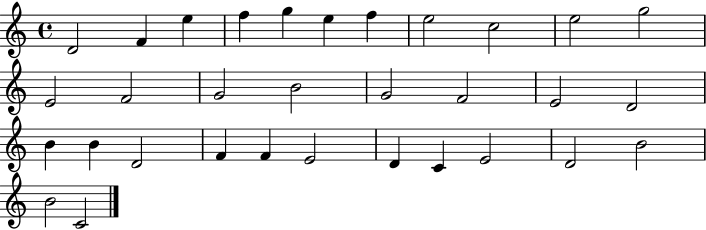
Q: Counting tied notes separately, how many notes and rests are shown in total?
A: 32